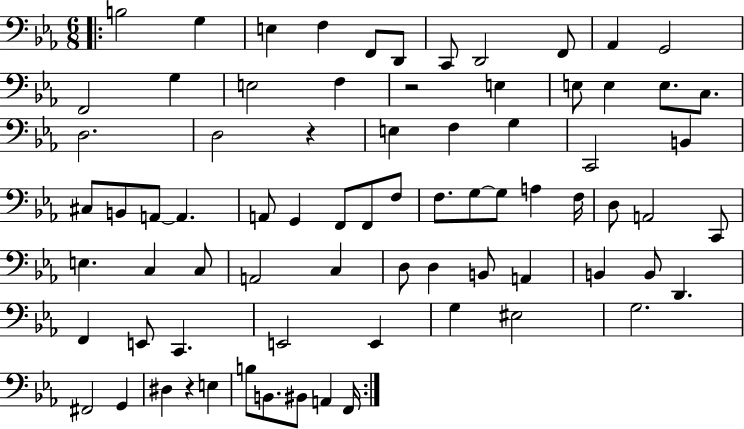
B3/h G3/q E3/q F3/q F2/e D2/e C2/e D2/h F2/e Ab2/q G2/h F2/h G3/q E3/h F3/q R/h E3/q E3/e E3/q E3/e. C3/e. D3/h. D3/h R/q E3/q F3/q G3/q C2/h B2/q C#3/e B2/e A2/e A2/q. A2/e G2/q F2/e F2/e F3/e F3/e. G3/e G3/e A3/q F3/s D3/e A2/h C2/e E3/q. C3/q C3/e A2/h C3/q D3/e D3/q B2/e A2/q B2/q B2/e D2/q. F2/q E2/e C2/q. E2/h E2/q G3/q E#3/h G3/h. F#2/h G2/q D#3/q R/q E3/q B3/e B2/e. B#2/e A2/q F2/s